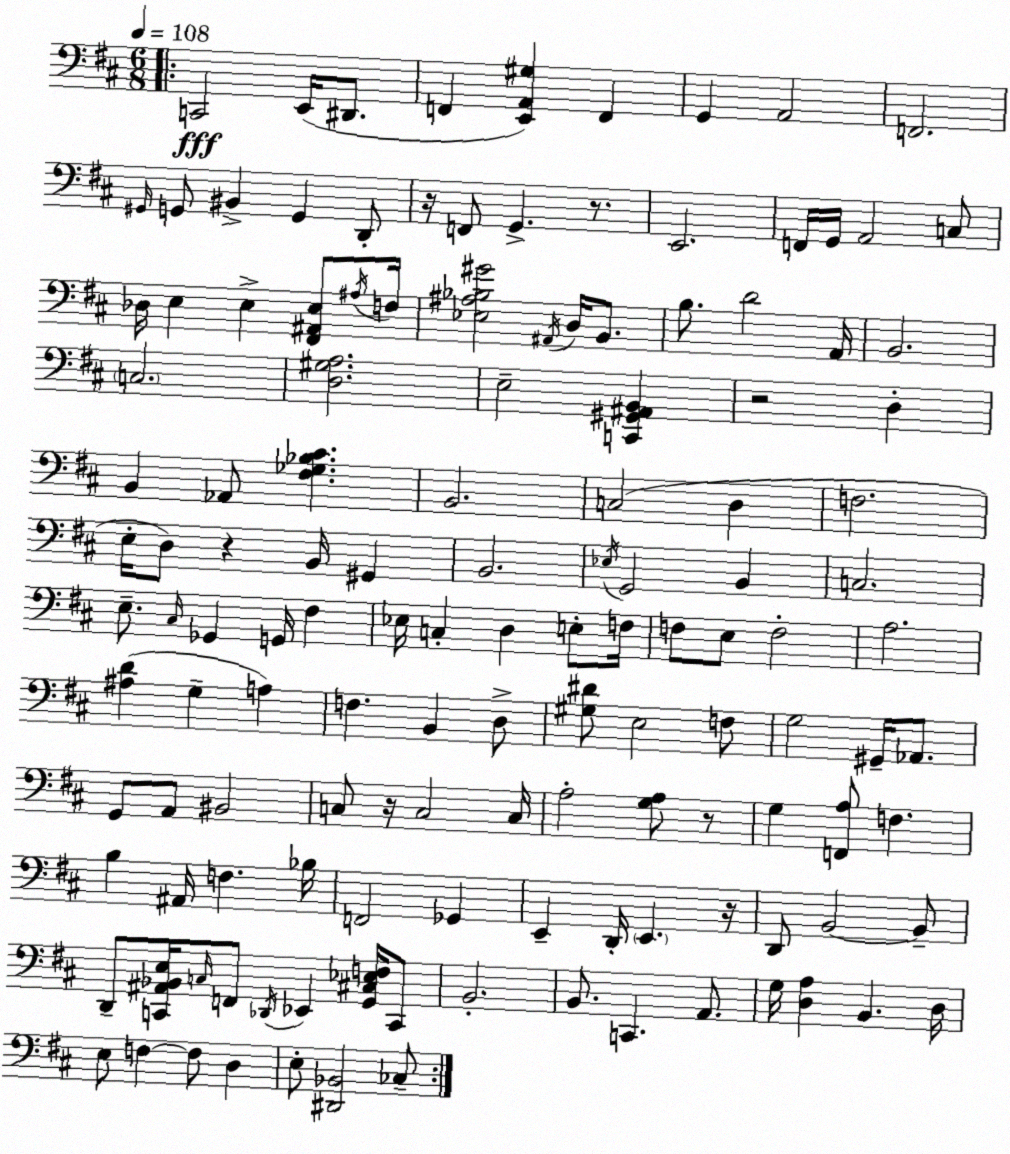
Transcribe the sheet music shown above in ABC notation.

X:1
T:
M:6/8
L:1/8
Q:1/4=108
K:D clef=bass
|: !fff!=C,,4 (E,,/2 ^D,,3/2 | =F,,2 [E,,A,,^G,]2) =F,,2 | G,,2 A,,4 | =F,,6 |
{^G,,/2} =G,, !accent!^B,,2 =G,,2 .D,, | z/2 =F,, !accent!G,,3 z3/2 | E,,6 | =F,,/2 G,,/2 A,,4 =C, |
_D,/2 E,2 !accent!E,2 [F,,^A,,E,] {/^A,/2} =F,/2 | [_E,^A,_B,^G]4 {/^A,,/2} D,/2 =B,,3/2 | B,3/2 D4 A,,/2 | B,,6 |
=C,6 | [D,^G,A,]6 | !tenuto!E,4 [=C,,^G,,^A,,B,,]2 | z4 .D,2 |
B,,2 _A,, [F,_G,_B,C]3 | B,,6 | (=C,4 D,2 | =F,6 |
.E,/2 D,) z2 B,,/2 ^G,,2 | B,,6 | {/_E,/2} G,,4 B,,2 | =C,6 |
!tenuto!E,3/2 {C,/2} _G,,2 =G,,/2 F,2 | _E,/2 .=C,2 D,2 .=E, =F,/2 | =F, E, .=F,4 | A,6 |
([^A,D]2 !tenuto!G,2 =A,2) | =F,3 B,,2 !accent!D, | [^G,^D] E,4 =F, | G,4 !tenuto!^G,,/2 _A,,3/2 |
G,, A,, ^B,,4 | =C, z/2 =C,4 =C,/2 | .A,4 [G,A,] z | G,2 [=F,,A,] =F,3 |
B,2 ^A,,/2 =F,3 _B,/2 | =F,,4 _G,,2 | !tenuto!E,,2 .D,,/2 E,,3 z/2 | D,, B,,4- !tenuto!B,, |
!tenuto!D,, [=C,,^A,,_B,,E,]/2 {=C,/2} =F,, {/_D,,/2} _E,,2 [G,,^C,_E,=F,]/2 =C,, | .B,,6 | B,,3/2 =C,,3 A,,3/2 | G,/2 [D,A,]2 B,,3 D,/2 |
E, =F,2- =F, D,2 | .E, [^D,,_B,,]4 !tenuto!_C, :|